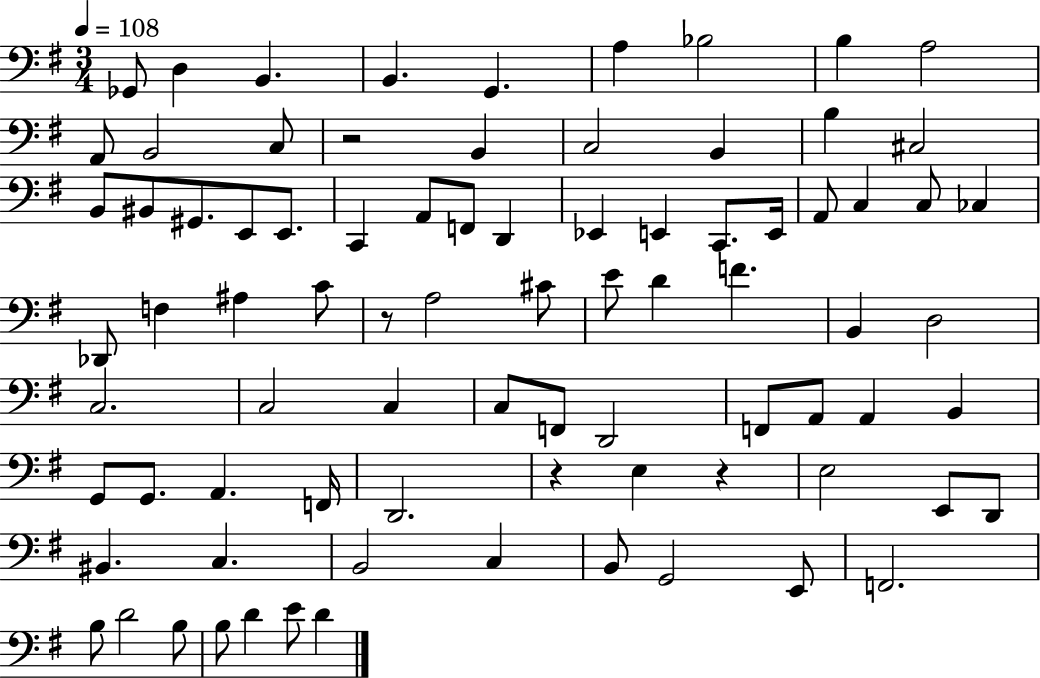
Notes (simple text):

Gb2/e D3/q B2/q. B2/q. G2/q. A3/q Bb3/h B3/q A3/h A2/e B2/h C3/e R/h B2/q C3/h B2/q B3/q C#3/h B2/e B#2/e G#2/e. E2/e E2/e. C2/q A2/e F2/e D2/q Eb2/q E2/q C2/e. E2/s A2/e C3/q C3/e Cb3/q Db2/e F3/q A#3/q C4/e R/e A3/h C#4/e E4/e D4/q F4/q. B2/q D3/h C3/h. C3/h C3/q C3/e F2/e D2/h F2/e A2/e A2/q B2/q G2/e G2/e. A2/q. F2/s D2/h. R/q E3/q R/q E3/h E2/e D2/e B#2/q. C3/q. B2/h C3/q B2/e G2/h E2/e F2/h. B3/e D4/h B3/e B3/e D4/q E4/e D4/q